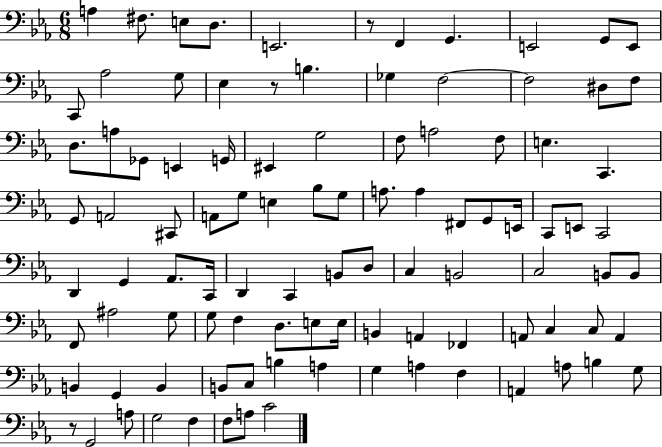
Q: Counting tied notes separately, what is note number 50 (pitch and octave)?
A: G2